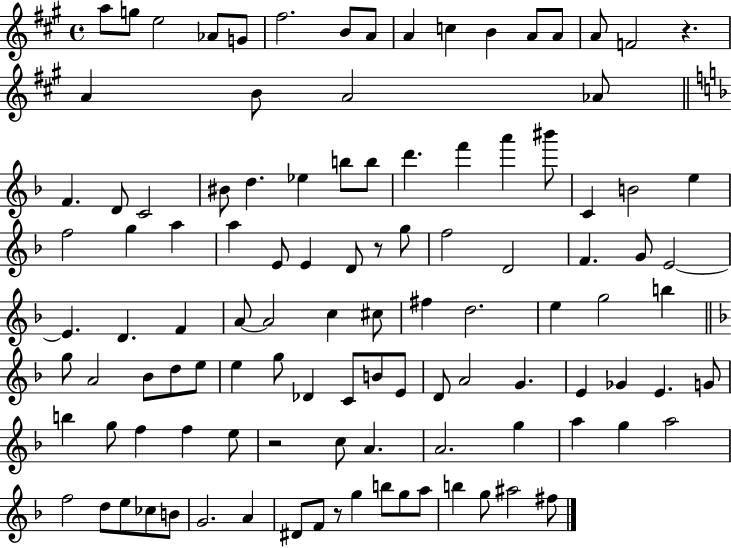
{
  \clef treble
  \time 4/4
  \defaultTimeSignature
  \key a \major
  a''8 g''8 e''2 aes'8 g'8 | fis''2. b'8 a'8 | a'4 c''4 b'4 a'8 a'8 | a'8 f'2 r4. | \break a'4 b'8 a'2 aes'8 | \bar "||" \break \key f \major f'4. d'8 c'2 | bis'8 d''4. ees''4 b''8 b''8 | d'''4. f'''4 a'''4 bis'''8 | c'4 b'2 e''4 | \break f''2 g''4 a''4 | a''4 e'8 e'4 d'8 r8 g''8 | f''2 d'2 | f'4. g'8 e'2~ | \break e'4. d'4. f'4 | a'8~ a'2 c''4 cis''8 | fis''4 d''2. | e''4 g''2 b''4 | \break \bar "||" \break \key d \minor g''8 a'2 bes'8 d''8 e''8 | e''4 g''8 des'4 c'8 b'8 e'8 | d'8 a'2 g'4. | e'4 ges'4 e'4. g'8 | \break b''4 g''8 f''4 f''4 e''8 | r2 c''8 a'4. | a'2. g''4 | a''4 g''4 a''2 | \break f''2 d''8 e''8 ces''8 b'8 | g'2. a'4 | dis'8 f'8 r8 g''4 b''8 g''8 a''8 | b''4 g''8 ais''2 fis''8 | \break \bar "|."
}